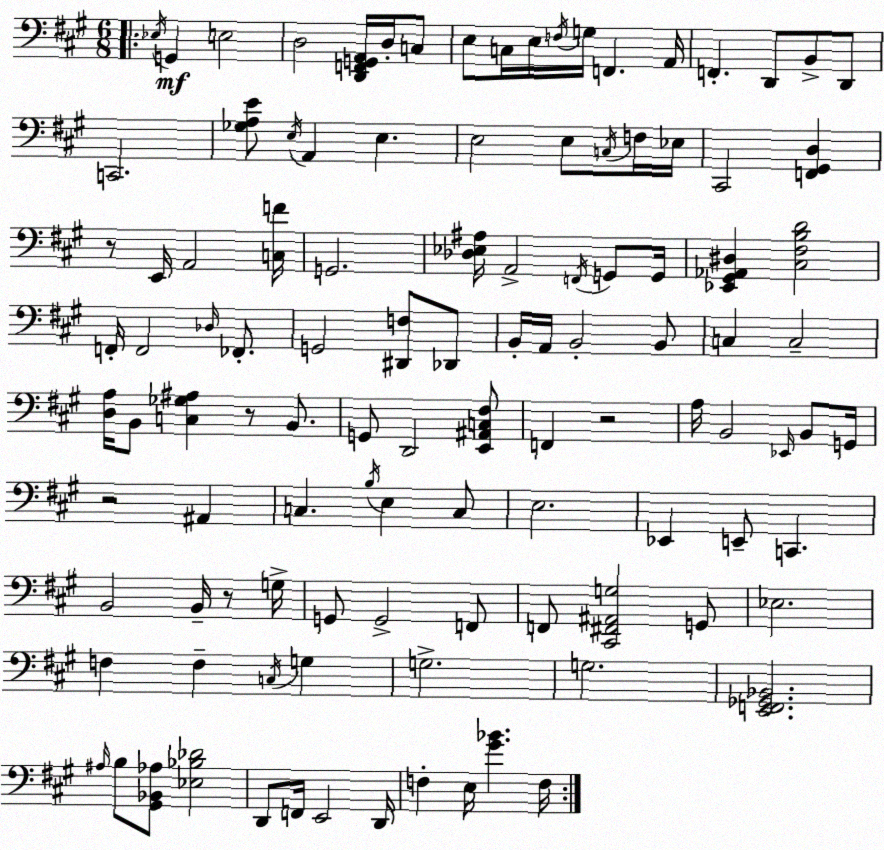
X:1
T:
M:6/8
L:1/8
K:A clef=bass
|: {/_E,/2} !mf!=G,,2 =E,4 | D,4 [D,,=F,,=G,,A,,]/2 .D,/2 =C, | E, =C,/2 E,/2 {/=F,/2} =G,/2 =F,,3 A,,/2 | .=F,,3 D,, !accent!B,, D,, |
=C,,6 | [_G,A,E] {/E,/2} A,,2 E,3 | E,4 E, {/=C,/2} =F,/2 _E,/2 | C,,4 [=F,,G,,D,]2 |
z E,,/2 A,,4 [=C,=F]/2 | =G,,6 | [_D,_E,^A,]/2 !accent!=A,,4 {/=F,,/2} =G,, =G,,/2 | [_E,,G,,_A,,^D,]2 [C,F,B,=D]4 |
.=F,,/2 =F,,4 {_D,/2} ._F,,3/2 | =G,,4 [^D,,=F,] _D,, | .B,,/2 A,,/2 .B,,4 B,, | =C,2 !tenuto!=C,4 |
[D,A,]/2 B,, [=C,_G,^A,]2 z B,,3/2 | =G,, D,,4 [E,,^A,,=C,F,] | =F,,2 z4 | A,/2 B,,4 {_E,,/2} B,, =G,,/2 |
z4 ^A,,2 | =C,3 {/B,/2} E,2 =C, | E,6 | _E,,2 !tenuto!=E,, =C,,3 |
B,,4 !tenuto!B,,/2 z !accent!=G,/2 | =G,, !accent!=G,,4 =F,, | =F,, [C,,^F,,^A,,=G,]4 =G,, | _E,6 |
=F,2 !tenuto!=F,2 {/=C,/2} =G,2 | !accent!=G,6 | =G,6 | [E,,=F,,_G,,_B,,]6 |
{^A,/2} B, [G,,_B,,_A,] [_E,_B,_D]4 | D,, =F,,/2 E,,4 D,,/2 | .=F,2 E,/2 [G_B]3 =F,/2 :|